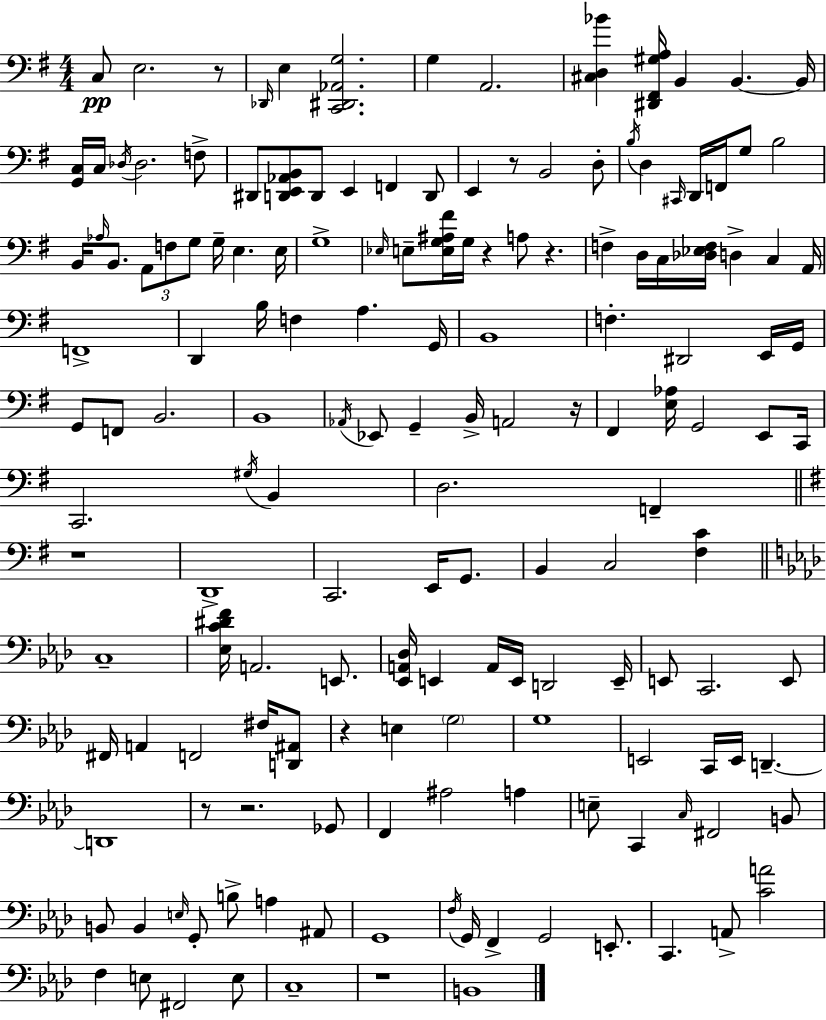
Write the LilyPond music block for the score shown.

{
  \clef bass
  \numericTimeSignature
  \time 4/4
  \key g \major
  c8\pp e2. r8 | \grace { des,16 } e4 <c, dis, aes, g>2. | g4 a,2. | <cis d bes'>4 <dis, fis, gis a>16 b,4 b,4.~ b,16 | \break <g, c>16 c16 \acciaccatura { des16 } des2. f8-> | dis,8 <d, e, aes, b,>8 d,8 e,4 f,4 d,8 | e,4 r8 b,2 d8-. | \acciaccatura { b16 } d4 \grace { cis,16 } d,16 f,16 g8 b2 | \break b,16 \grace { aes16 } b,8. \tuplet 3/2 { a,8 f8 g8 } g16-- e4. e16 | g1-> | \grace { ees16 } e8-- <e g ais fis'>16 g16 r4 a8 r4. | f4-> d16 c16 <des ees f>16 d4-> c4 a,16 | \break f,1-> | d,4 b16 f4 a4. g,16 | b,1 | f4.-. dis,2 e,16 g,16 | \break g,8 f,8 b,2. | b,1 | \acciaccatura { aes,16 } ees,8 g,4-- b,16-> a,2 r16 | fis,4 <e aes>16 g,2 e,8 c,16 | \break c,2. \acciaccatura { gis16 } b,4 | d2. f,4-- | \bar "||" \break \key g \major r1 | d,1-> | c,2. e,16 g,8. | b,4 c2 <fis c'>4 | \break \bar "||" \break \key aes \major c1-- | <ees c' dis' f'>16 a,2. e,8. | <ees, a, des>16 e,4 a,16 e,16 d,2 e,16-- | e,8 c,2. e,8 | \break fis,16 a,4 f,2 fis16 <d, ais,>8 | r4 e4 \parenthesize g2 | g1 | e,2 c,16 e,16 d,4.--~ | \break d,1 | r8 r2. ges,8 | f,4 ais2 a4 | e8-- c,4 \grace { c16 } fis,2 b,8 | \break b,8 b,4 \grace { e16 } g,8-. b8-> a4 ais,8 | g,1 | \acciaccatura { f16 } g,16 f,4-> g,2 e,8.-. | c,4. a,8-> <c' a'>2 | \break f4 e8 fis,2 e8 | c1-- | r1 | b,1 | \break \bar "|."
}